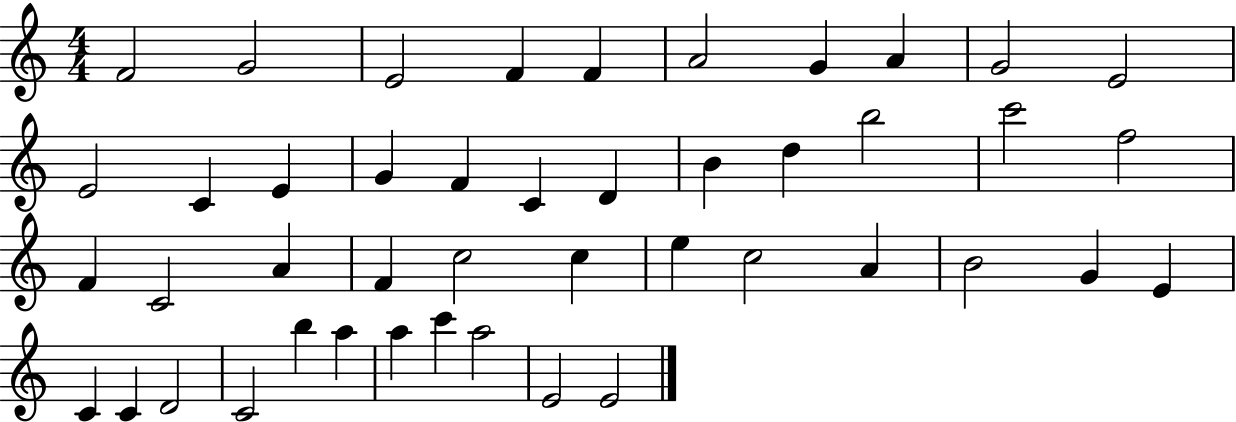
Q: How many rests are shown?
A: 0